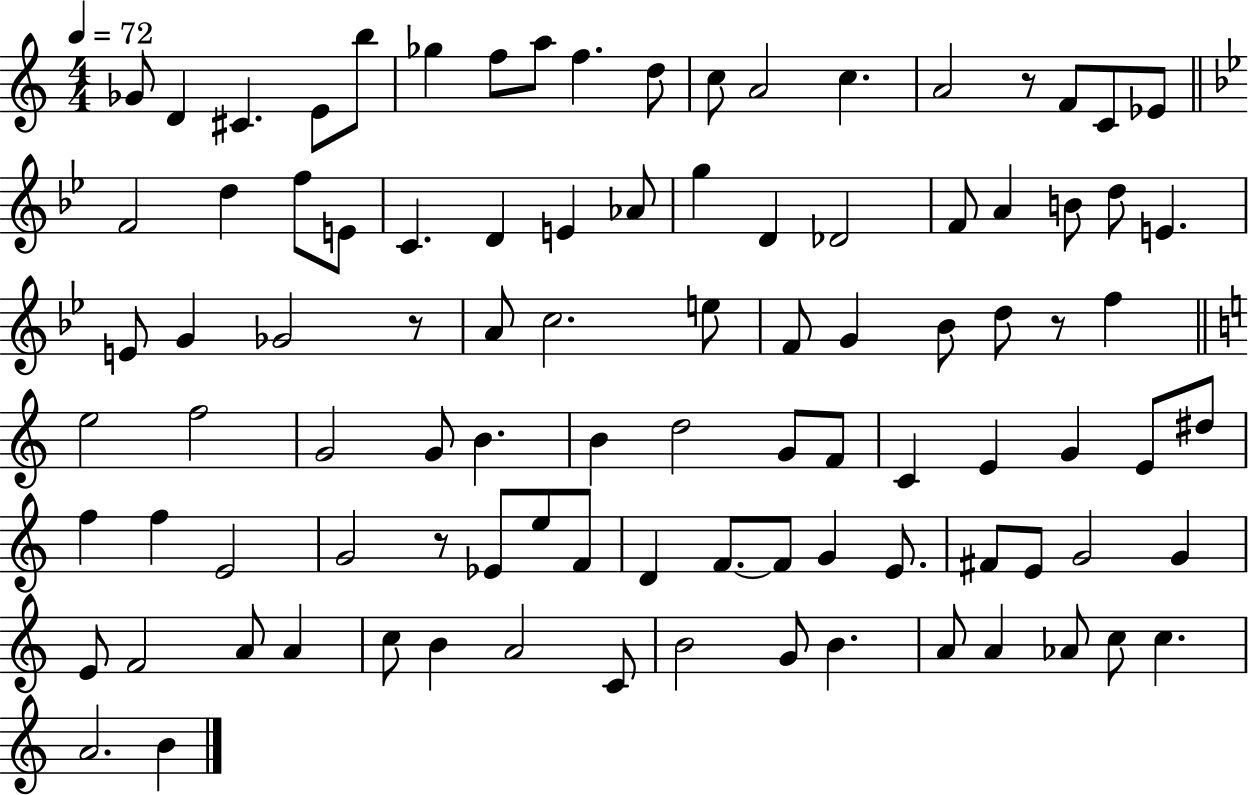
Gb4/e D4/q C#4/q. E4/e B5/e Gb5/q F5/e A5/e F5/q. D5/e C5/e A4/h C5/q. A4/h R/e F4/e C4/e Eb4/e F4/h D5/q F5/e E4/e C4/q. D4/q E4/q Ab4/e G5/q D4/q Db4/h F4/e A4/q B4/e D5/e E4/q. E4/e G4/q Gb4/h R/e A4/e C5/h. E5/e F4/e G4/q Bb4/e D5/e R/e F5/q E5/h F5/h G4/h G4/e B4/q. B4/q D5/h G4/e F4/e C4/q E4/q G4/q E4/e D#5/e F5/q F5/q E4/h G4/h R/e Eb4/e E5/e F4/e D4/q F4/e. F4/e G4/q E4/e. F#4/e E4/e G4/h G4/q E4/e F4/h A4/e A4/q C5/e B4/q A4/h C4/e B4/h G4/e B4/q. A4/e A4/q Ab4/e C5/e C5/q. A4/h. B4/q